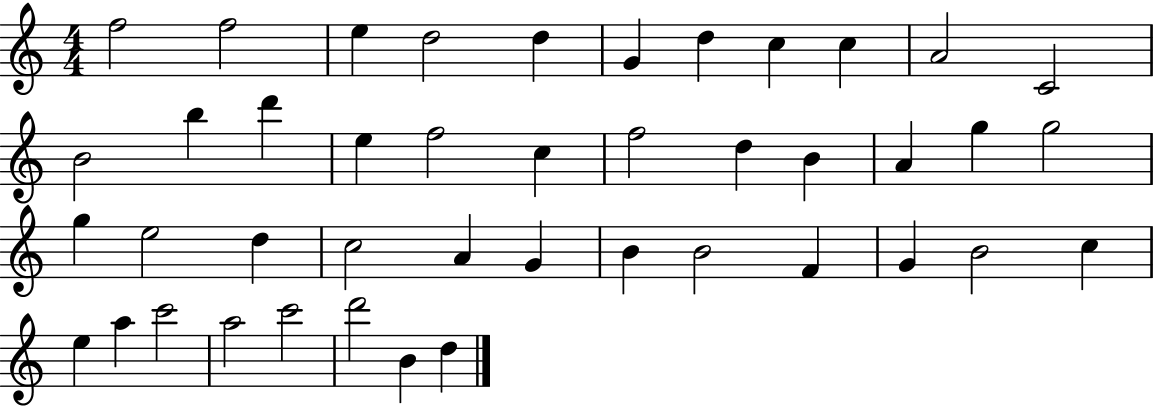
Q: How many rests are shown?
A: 0